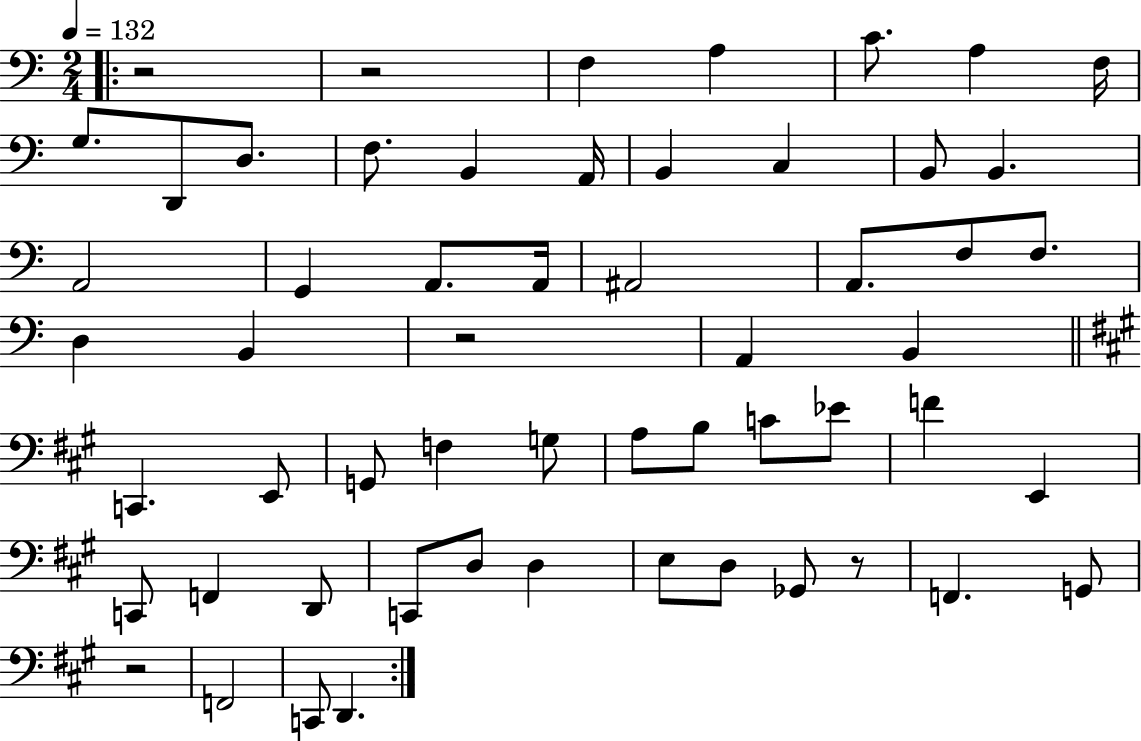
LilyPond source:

{
  \clef bass
  \numericTimeSignature
  \time 2/4
  \key c \major
  \tempo 4 = 132
  \repeat volta 2 { \bar ".|:" r2 | r2 | f4 a4 | c'8. a4 f16 | \break g8. d,8 d8. | f8. b,4 a,16 | b,4 c4 | b,8 b,4. | \break a,2 | g,4 a,8. a,16 | ais,2 | a,8. f8 f8. | \break d4 b,4 | r2 | a,4 b,4 | \bar "||" \break \key a \major c,4. e,8 | g,8 f4 g8 | a8 b8 c'8 ees'8 | f'4 e,4 | \break c,8 f,4 d,8 | c,8 d8 d4 | e8 d8 ges,8 r8 | f,4. g,8 | \break r2 | f,2 | c,8 d,4. | }
}